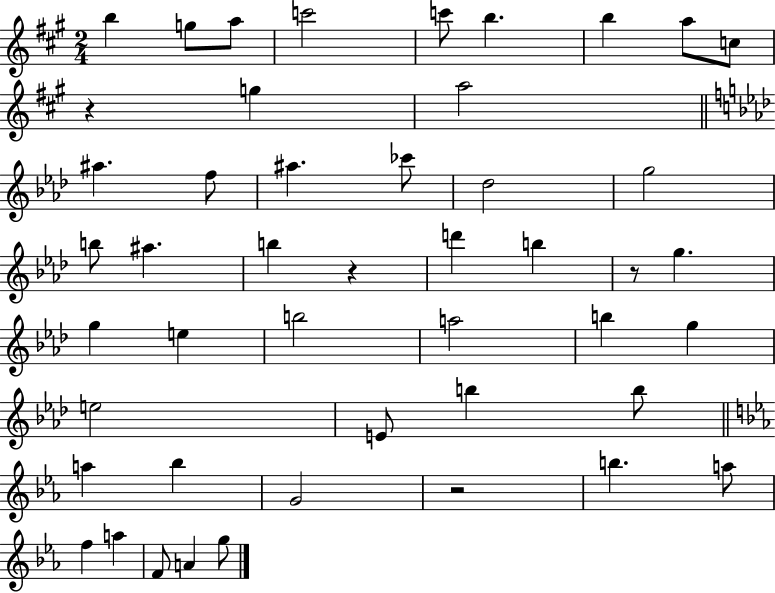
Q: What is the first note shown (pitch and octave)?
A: B5